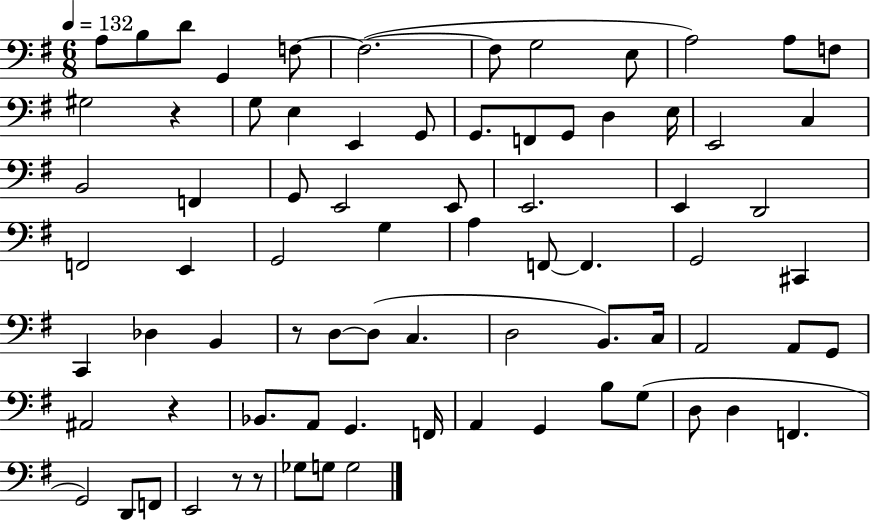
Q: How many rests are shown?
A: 5